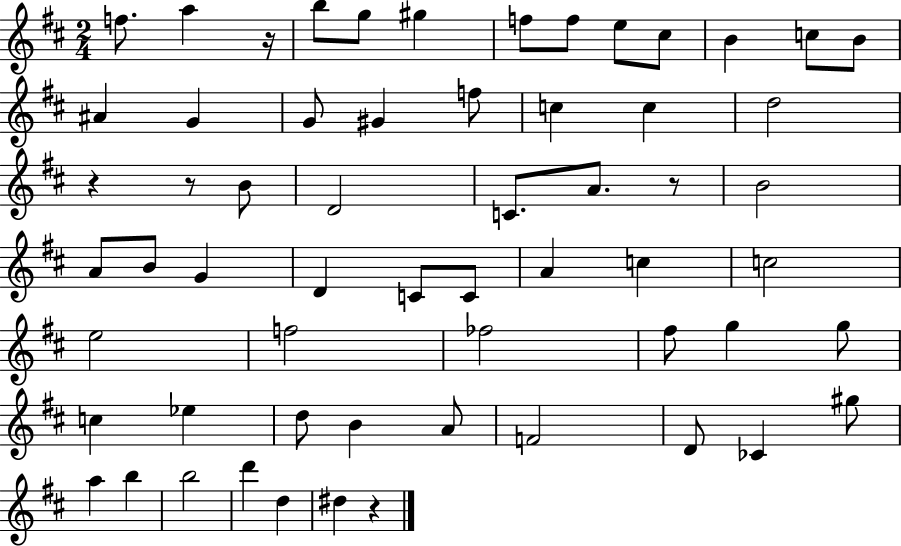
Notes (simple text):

F5/e. A5/q R/s B5/e G5/e G#5/q F5/e F5/e E5/e C#5/e B4/q C5/e B4/e A#4/q G4/q G4/e G#4/q F5/e C5/q C5/q D5/h R/q R/e B4/e D4/h C4/e. A4/e. R/e B4/h A4/e B4/e G4/q D4/q C4/e C4/e A4/q C5/q C5/h E5/h F5/h Fb5/h F#5/e G5/q G5/e C5/q Eb5/q D5/e B4/q A4/e F4/h D4/e Cb4/q G#5/e A5/q B5/q B5/h D6/q D5/q D#5/q R/q